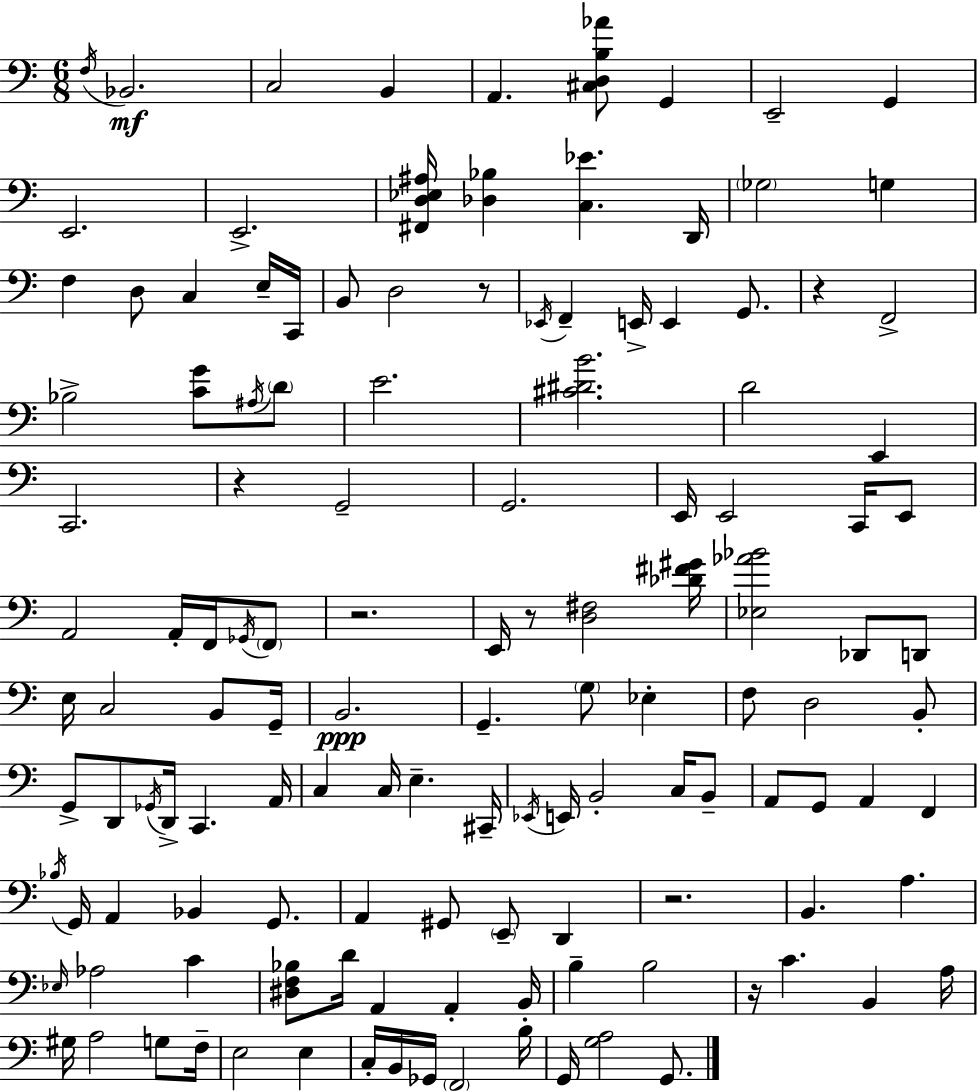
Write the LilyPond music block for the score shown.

{
  \clef bass
  \numericTimeSignature
  \time 6/8
  \key a \minor
  \acciaccatura { f16 }\mf bes,2. | c2 b,4 | a,4. <cis d b aes'>8 g,4 | e,2-- g,4 | \break e,2. | e,2.-> | <fis, d ees ais>16 <des bes>4 <c ees'>4. d,16 | \parenthesize ges2 g4 | \break f4 d8 c4 e16-- c,16 | b,8 d2 r8 | \acciaccatura { ees,16 } f,4-- e,16-> e,4 g,8. | r4 f,2-> | \break bes2-> <c' g'>8 \acciaccatura { ais16 } \parenthesize d'8 | e'2. | <cis' dis' b'>2. | d'2 e,4 | \break c,2. | r4 g,2-- | g,2. | e,16 e,2 c,16 e,8 | \break a,2 a,16-. f,16 \acciaccatura { ges,16 } \parenthesize f,8 | r2. | e,16 r8 <d fis>2 <des' fis' gis'>16 | <ees aes' bes'>2 des,8 d,8 | \break e16 c2 b,8 g,16-- | b,2.\ppp | g,4.-- \parenthesize g8 ees4-. | f8 d2 b,8-. | \break g,8-> d,8 \acciaccatura { ges,16 } d,16-> c,4. a,16 | c4 c16 e4.-- cis,16-- | \acciaccatura { ees,16 } e,16 b,2-. c16 b,8-- | a,8 g,8 a,4 f,4 | \break \acciaccatura { bes16 } g,16 a,4 bes,4 g,8. | a,4 gis,8 \parenthesize e,8-- d,4 | r2. | b,4. a4. | \break \grace { ees16 } aes2 c'4 | <dis f bes>8 d'16 a,4 a,4-. b,16-. | b4-- b2 | r16 c'4. b,4 a16 | \break gis16 a2 g8 f16-- | e2 e4 | c16-. b,16 ges,16 \parenthesize f,2 b16 | g,16 <g a>2 g,8. | \break \bar "|."
}